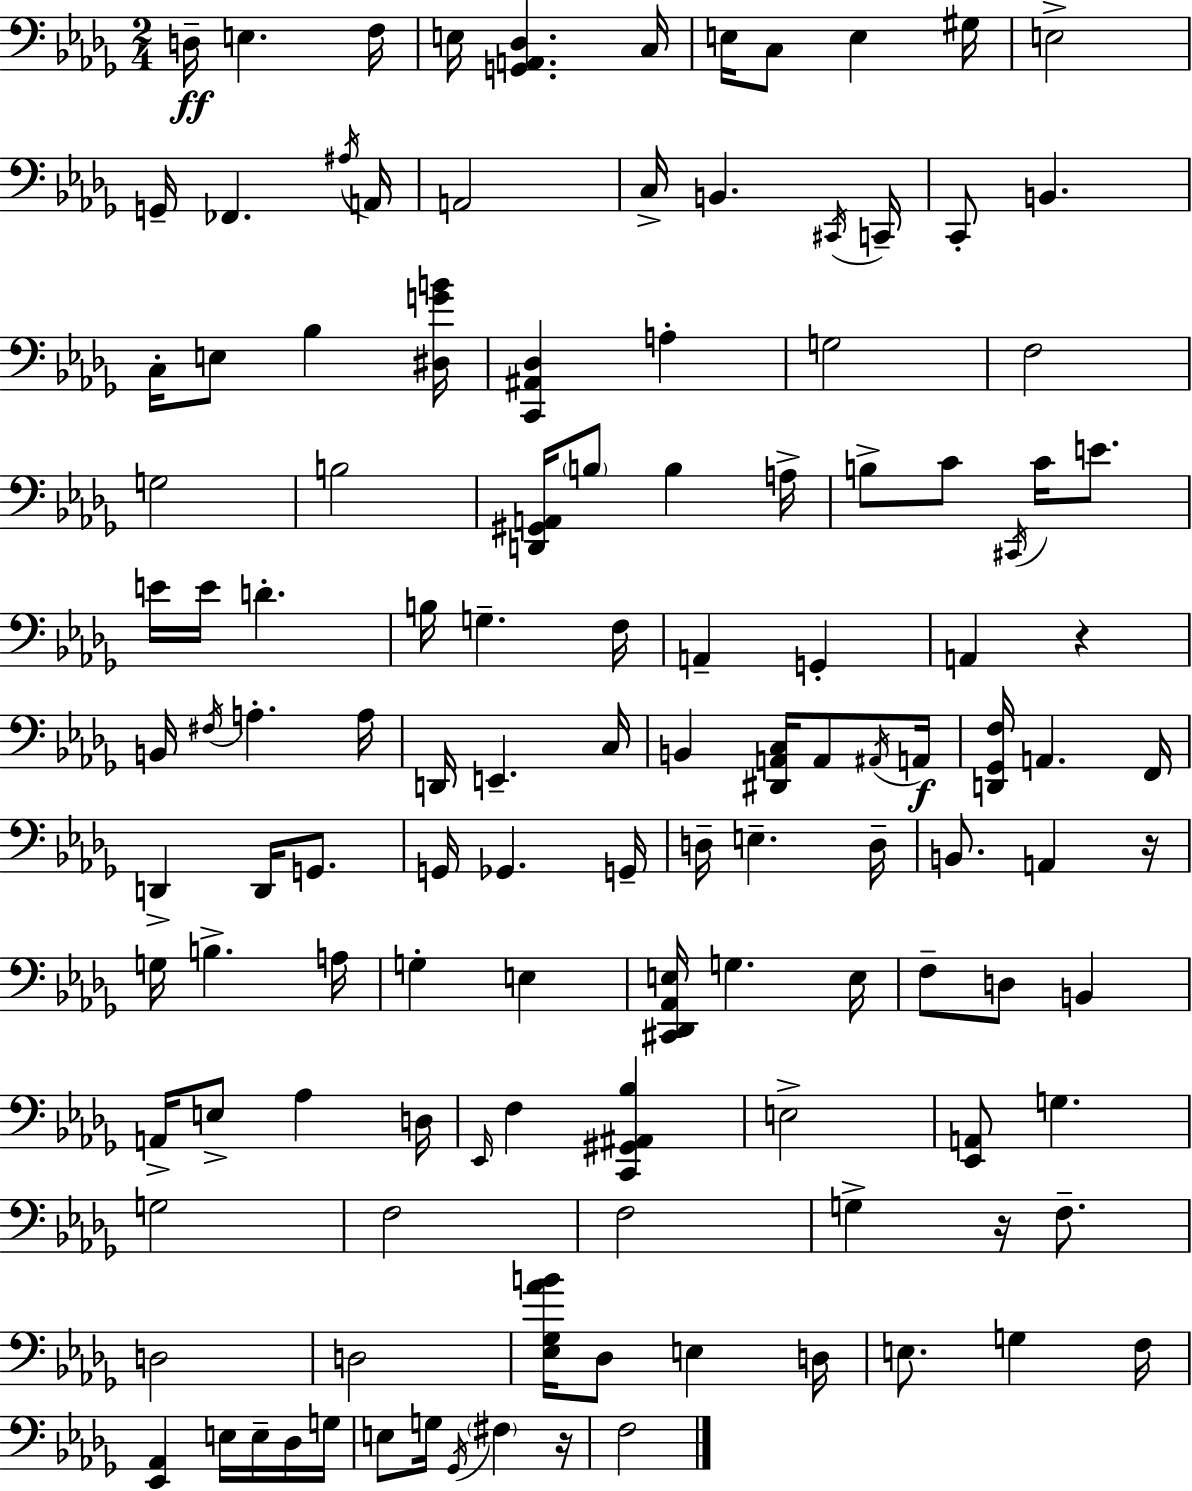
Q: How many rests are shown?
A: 4